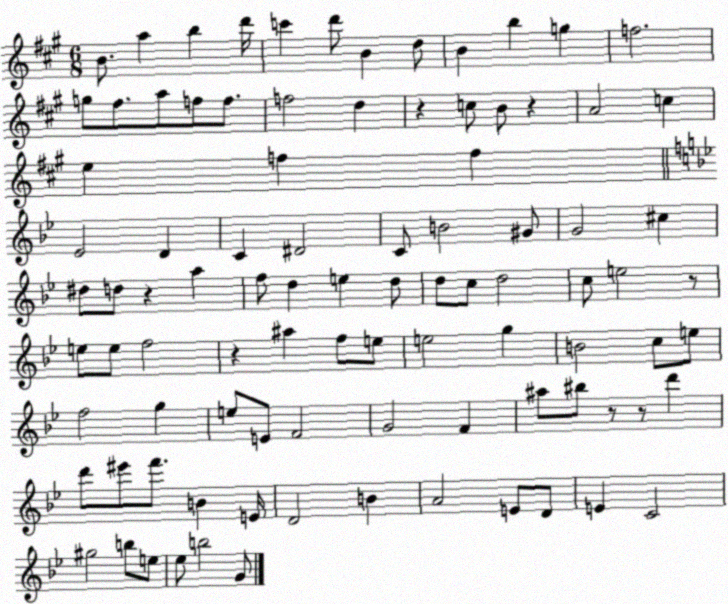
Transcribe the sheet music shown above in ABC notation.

X:1
T:
M:6/8
L:1/8
K:A
B3/2 a2 b2 d'/2 | =c'2 d' B2 d | B2 b2 =g2 | =f6 |
=g f3/2 a =f =f3/2 | =f4 d2 | z2 =c B z2 | A4 =c2 |
e2 =f2 =f2 ||
K:Gm
E4 D2 | C2 ^D4 | C =B4 ^G | G4 ^c2 |
^d =d z2 a2 | f d2 =e2 d | d c d4 | c =e4 z |
=e =e f4 | z2 ^a2 f =e | =e4 g2 | =B4 c =e |
f4 g2 | =e =E F4 | G4 F2 | ^a ^b z z d'2 |
d' ^e' f'3/2 =B2 =E/2 | D4 =B2 | A4 =E D | =E2 C4 |
^g4 =b =e | e =b4 G |]